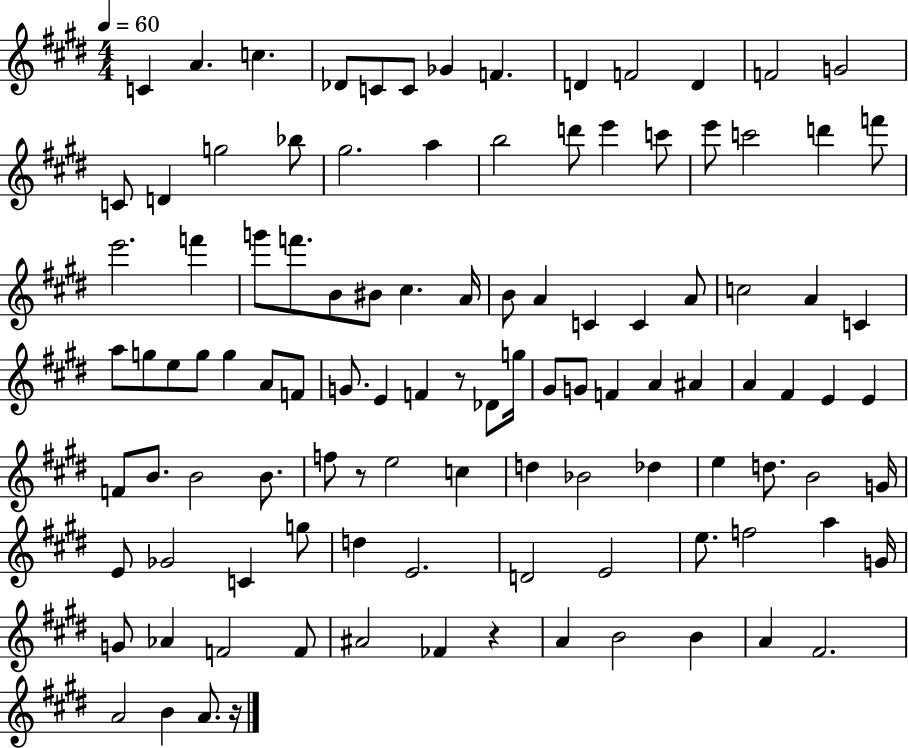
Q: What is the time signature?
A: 4/4